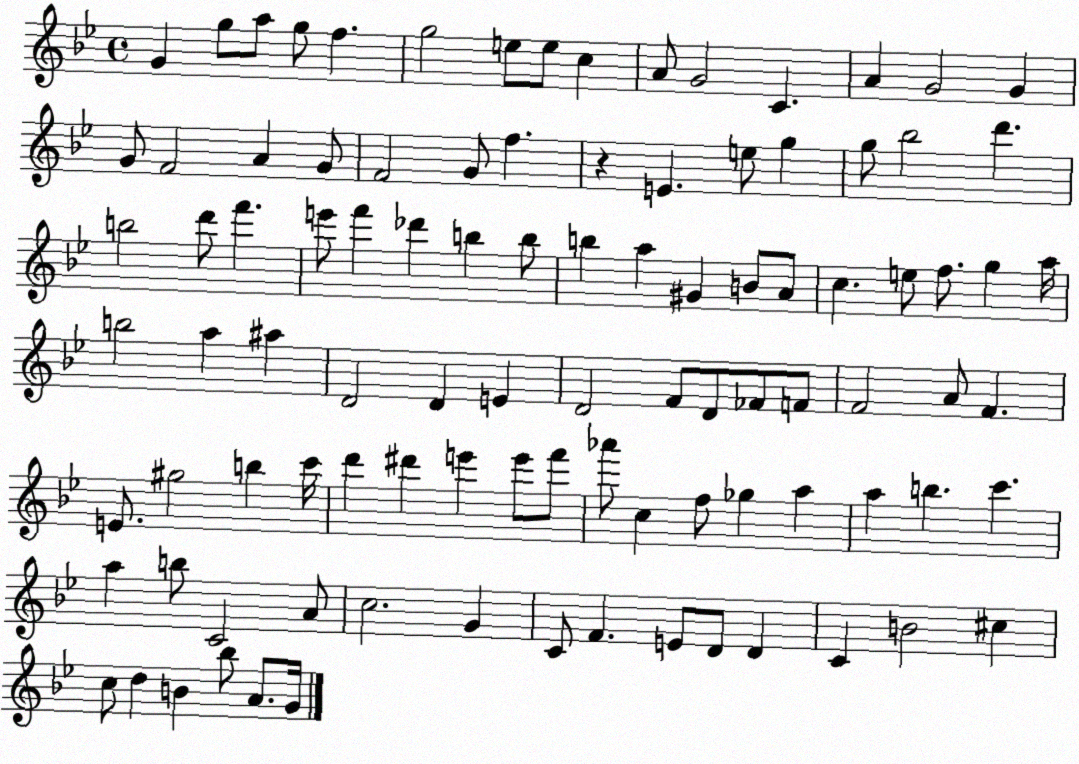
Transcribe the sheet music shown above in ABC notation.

X:1
T:
M:C
L:1/8
K:Bb
G2 g a g f3 | g4 =e =e c2 | A G4 C3 | A2 G4 G2 |
G F4 A2 G | F4 G f3 | z2 =E3 =e g2 | g b4 d'3 |
=b4 d' f'3 | =e' f'2 _d'2 =b2 =b | =b2 a2 ^G2 =B A | c3 =e f3/2 g2 a/2 |
=b4 a2 ^a2 | D4 D2 =E2 | D4 F D _F =F | F4 A F3 |
=E3/2 ^g4 =b2 c'/2 | d'2 ^d'2 =e'2 =e' f' | _a' c2 f _g2 =a2 | a2 =b3 c'3 |
a2 =b C4 A | c6 G2 | C F3 =E D D2 | C2 =B4 ^c2 |
c d2 =B2 _b A3/2 G/2 |]